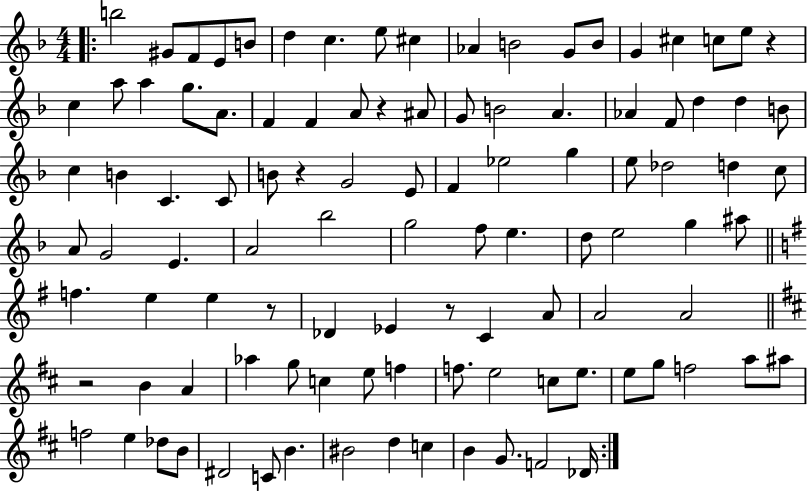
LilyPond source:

{
  \clef treble
  \numericTimeSignature
  \time 4/4
  \key f \major
  \repeat volta 2 { \bar ".|:" b''2 gis'8 f'8 e'8 b'8 | d''4 c''4. e''8 cis''4 | aes'4 b'2 g'8 b'8 | g'4 cis''4 c''8 e''8 r4 | \break c''4 a''8 a''4 g''8. a'8. | f'4 f'4 a'8 r4 ais'8 | g'8 b'2 a'4. | aes'4 f'8 d''4 d''4 b'8 | \break c''4 b'4 c'4. c'8 | b'8 r4 g'2 e'8 | f'4 ees''2 g''4 | e''8 des''2 d''4 c''8 | \break a'8 g'2 e'4. | a'2 bes''2 | g''2 f''8 e''4. | d''8 e''2 g''4 ais''8 | \break \bar "||" \break \key g \major f''4. e''4 e''4 r8 | des'4 ees'4 r8 c'4 a'8 | a'2 a'2 | \bar "||" \break \key d \major r2 b'4 a'4 | aes''4 g''8 c''4 e''8 f''4 | f''8. e''2 c''8 e''8. | e''8 g''8 f''2 a''8 ais''8 | \break f''2 e''4 des''8 b'8 | dis'2 c'8 b'4. | bis'2 d''4 c''4 | b'4 g'8. f'2 des'16 | \break }
}